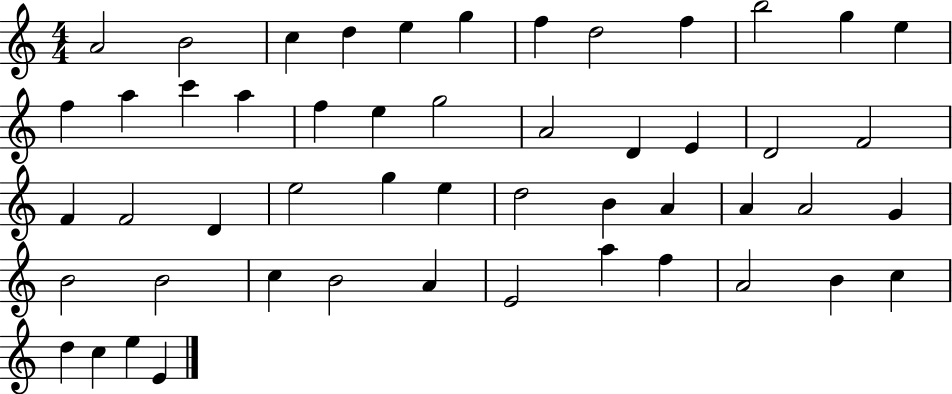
A4/h B4/h C5/q D5/q E5/q G5/q F5/q D5/h F5/q B5/h G5/q E5/q F5/q A5/q C6/q A5/q F5/q E5/q G5/h A4/h D4/q E4/q D4/h F4/h F4/q F4/h D4/q E5/h G5/q E5/q D5/h B4/q A4/q A4/q A4/h G4/q B4/h B4/h C5/q B4/h A4/q E4/h A5/q F5/q A4/h B4/q C5/q D5/q C5/q E5/q E4/q